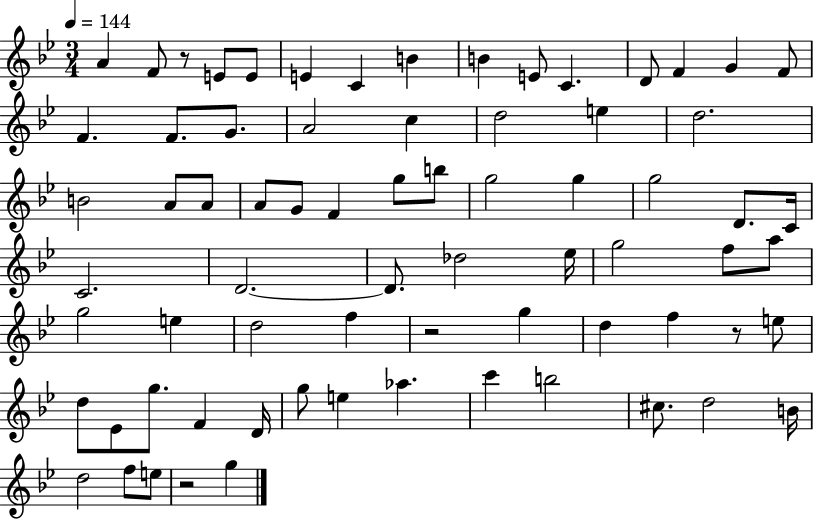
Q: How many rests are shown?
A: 4